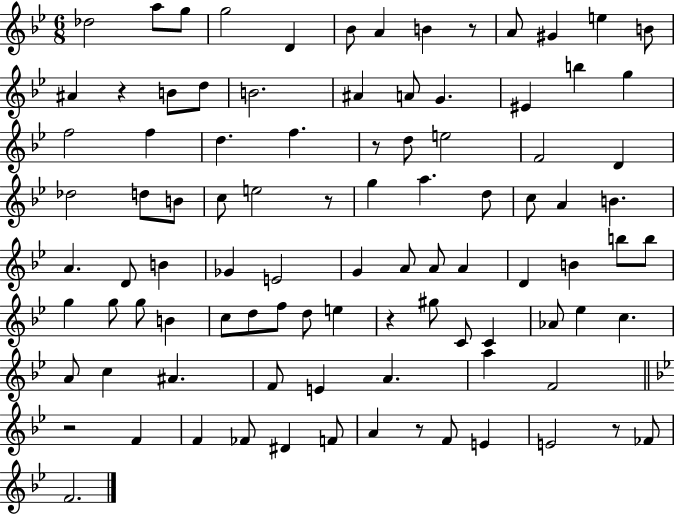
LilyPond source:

{
  \clef treble
  \numericTimeSignature
  \time 6/8
  \key bes \major
  des''2 a''8 g''8 | g''2 d'4 | bes'8 a'4 b'4 r8 | a'8 gis'4 e''4 b'8 | \break ais'4 r4 b'8 d''8 | b'2. | ais'4 a'8 g'4. | eis'4 b''4 g''4 | \break f''2 f''4 | d''4. f''4. | r8 d''8 e''2 | f'2 d'4 | \break des''2 d''8 b'8 | c''8 e''2 r8 | g''4 a''4. d''8 | c''8 a'4 b'4. | \break a'4. d'8 b'4 | ges'4 e'2 | g'4 a'8 a'8 a'4 | d'4 b'4 b''8 b''8 | \break g''4 g''8 g''8 b'4 | c''8 d''8 f''8 d''8 e''4 | r4 gis''8 c'8 c'4 | aes'8 ees''4 c''4. | \break a'8 c''4 ais'4. | f'8 e'4 a'4. | a''4 f'2 | \bar "||" \break \key bes \major r2 f'4 | f'4 fes'8 dis'4 f'8 | a'4 r8 f'8 e'4 | e'2 r8 fes'8 | \break f'2. | \bar "|."
}